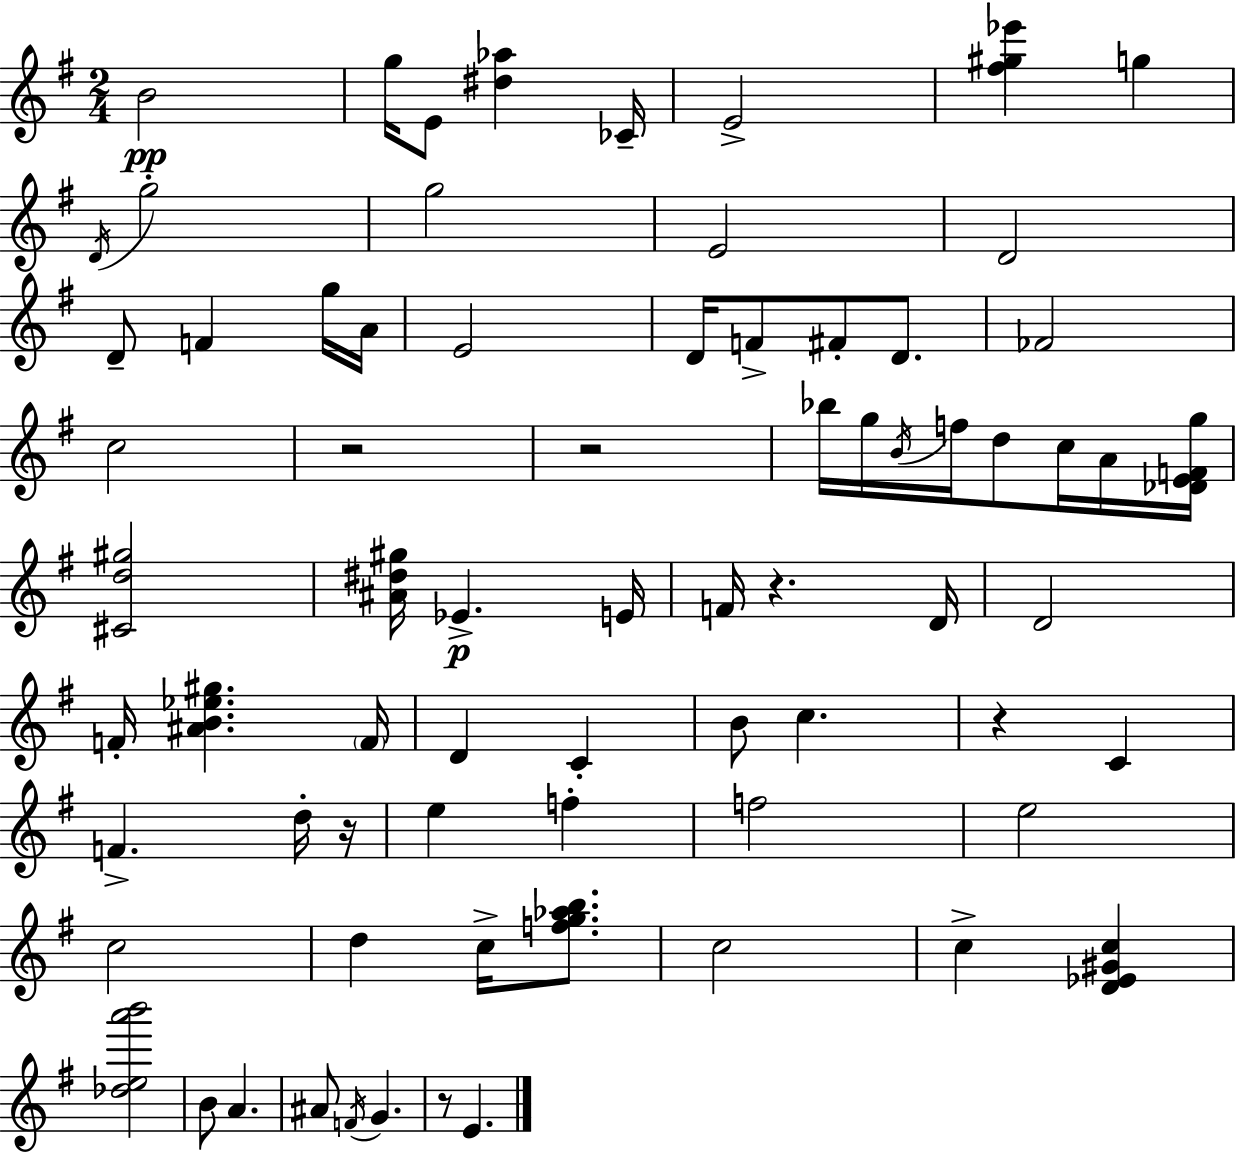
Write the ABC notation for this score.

X:1
T:
M:2/4
L:1/8
K:Em
!pp!B4 | g/2 E [^d_a]2 !tenuto!_C/2 | !accent!E4 | [f^g_e']2 =g2 |
{/D/2} .g4 | g4 | E4 | D4 |
!tenuto!D =F2 g/2 A/2 | E4 | D/2 !accent!=F .^F D3/2 | _F4 |
c4 | z4 | z4 | _b/2 g/2 {/=B/2} =f/2 d c/2 A/2 [_DE=Fg]/2 |
[^Cd^g]4 | [^A^d^g]/2 !p!!accent!_E3 =E/2 | =F/2 z3 D/2 | D4 |
.=F/2 [^AB_e^g]3 =F/2 | D2 .C2 | B c3 | z2 C2 |
!accent!=F3 .d/2 z/2 | e2 .=f2 | =f4 | e4 |
c4 | d2 !accent!c/2 [=fg_ab]3/2 | c4 | !accent!c2 [D_E^Gc]2 |
[_dea'b']4 | B A3 | ^A {/=F/2} G3 | z E3 |]